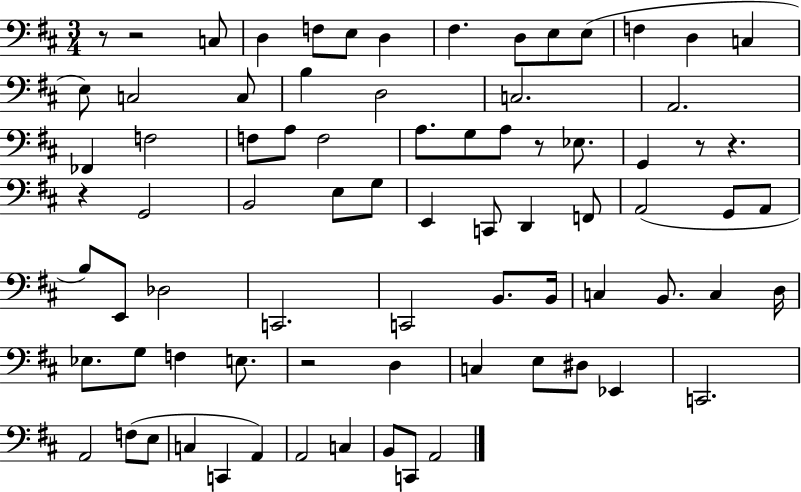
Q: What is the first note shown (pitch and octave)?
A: C3